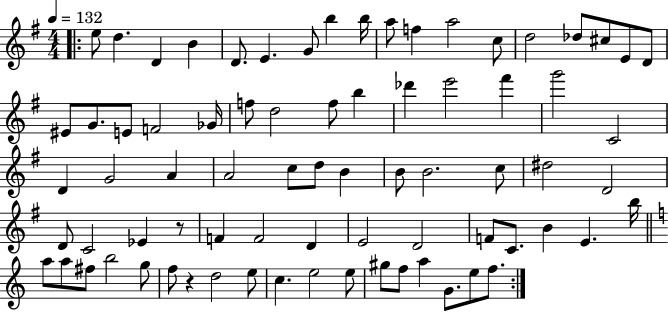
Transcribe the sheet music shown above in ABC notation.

X:1
T:
M:4/4
L:1/8
Q:1/4=132
K:G
|: e d3 D2 B2 | D3/2 E3 G b2 b/2 | a =f2 a4 c | d4 _d ^c E =D |
^E G3/2 =E =F4 _G/2 | =f d4 =f b2 | _d'2 e'4 f'2 | g'4 C4 |
D2 G4 A2 | A4 c d B2 | B B6 c | ^d4 =D4 |
D C4 _E2 z | =F2 =F4 D2 | E4 D4 | =F C3/2 B2 E3 b/2 ||
K:C
a a ^f b4 g | f z2 d4 e | c3 e4 e | ^g f a2 =G3/2 e f3/2 :|